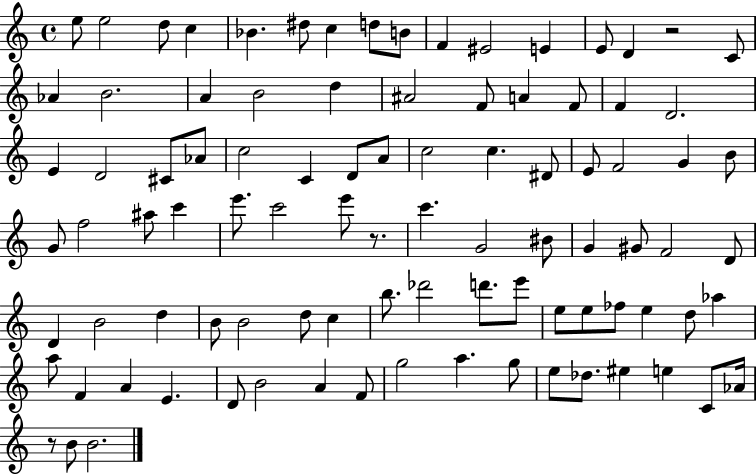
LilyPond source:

{
  \clef treble
  \time 4/4
  \defaultTimeSignature
  \key c \major
  e''8 e''2 d''8 c''4 | bes'4. dis''8 c''4 d''8 b'8 | f'4 eis'2 e'4 | e'8 d'4 r2 c'8 | \break aes'4 b'2. | a'4 b'2 d''4 | ais'2 f'8 a'4 f'8 | f'4 d'2. | \break e'4 d'2 cis'8 aes'8 | c''2 c'4 d'8 a'8 | c''2 c''4. dis'8 | e'8 f'2 g'4 b'8 | \break g'8 f''2 ais''8 c'''4 | e'''8. c'''2 e'''8 r8. | c'''4. g'2 bis'8 | g'4 gis'8 f'2 d'8 | \break d'4 b'2 d''4 | b'8 b'2 d''8 c''4 | b''8. des'''2 d'''8. e'''8 | e''8 e''8 fes''8 e''4 d''8 aes''4 | \break a''8 f'4 a'4 e'4. | d'8 b'2 a'4 f'8 | g''2 a''4. g''8 | e''8 des''8. eis''4 e''4 c'8 aes'16 | \break r8 b'8 b'2. | \bar "|."
}